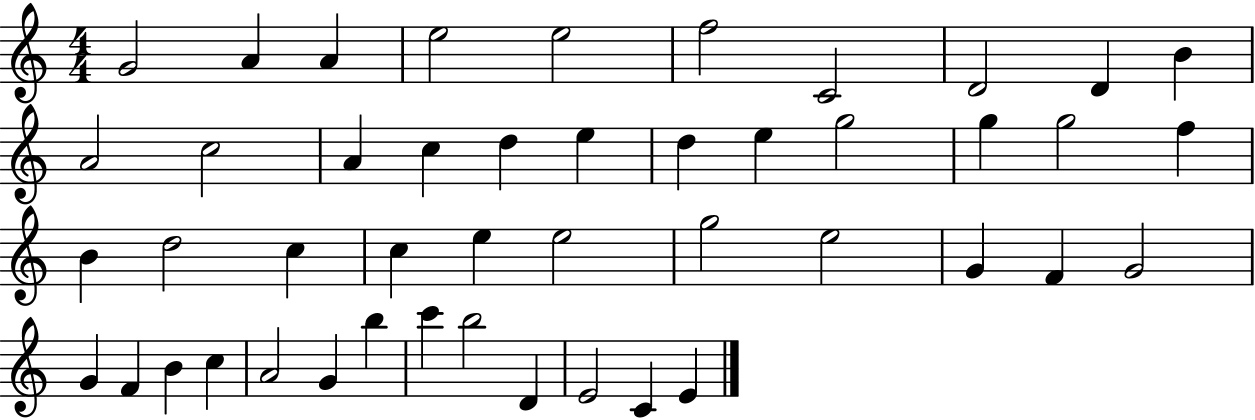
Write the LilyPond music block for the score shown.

{
  \clef treble
  \numericTimeSignature
  \time 4/4
  \key c \major
  g'2 a'4 a'4 | e''2 e''2 | f''2 c'2 | d'2 d'4 b'4 | \break a'2 c''2 | a'4 c''4 d''4 e''4 | d''4 e''4 g''2 | g''4 g''2 f''4 | \break b'4 d''2 c''4 | c''4 e''4 e''2 | g''2 e''2 | g'4 f'4 g'2 | \break g'4 f'4 b'4 c''4 | a'2 g'4 b''4 | c'''4 b''2 d'4 | e'2 c'4 e'4 | \break \bar "|."
}